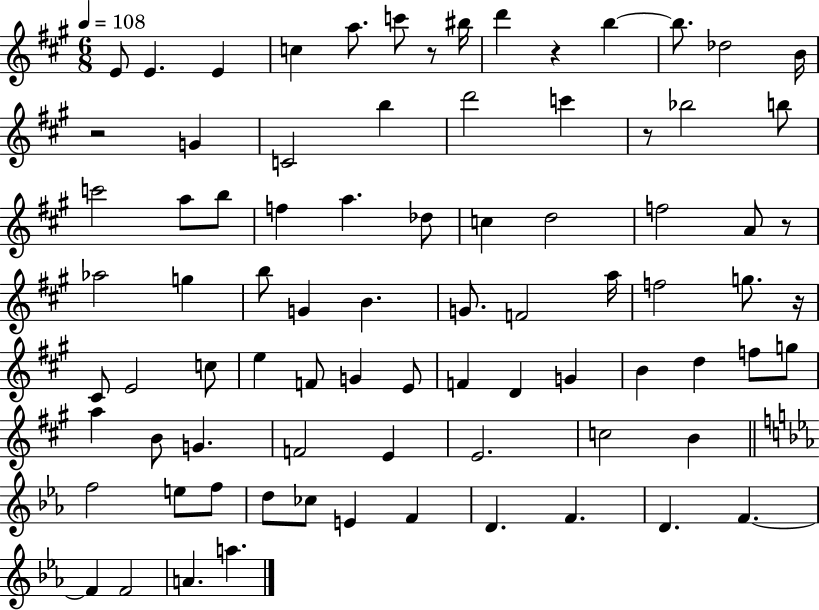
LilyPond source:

{
  \clef treble
  \numericTimeSignature
  \time 6/8
  \key a \major
  \tempo 4 = 108
  e'8 e'4. e'4 | c''4 a''8. c'''8 r8 bis''16 | d'''4 r4 b''4~ | b''8. des''2 b'16 | \break r2 g'4 | c'2 b''4 | d'''2 c'''4 | r8 bes''2 b''8 | \break c'''2 a''8 b''8 | f''4 a''4. des''8 | c''4 d''2 | f''2 a'8 r8 | \break aes''2 g''4 | b''8 g'4 b'4. | g'8. f'2 a''16 | f''2 g''8. r16 | \break cis'8 e'2 c''8 | e''4 f'8 g'4 e'8 | f'4 d'4 g'4 | b'4 d''4 f''8 g''8 | \break a''4 b'8 g'4. | f'2 e'4 | e'2. | c''2 b'4 | \break \bar "||" \break \key ees \major f''2 e''8 f''8 | d''8 ces''8 e'4 f'4 | d'4. f'4. | d'4. f'4.~ | \break f'4 f'2 | a'4. a''4. | \bar "|."
}